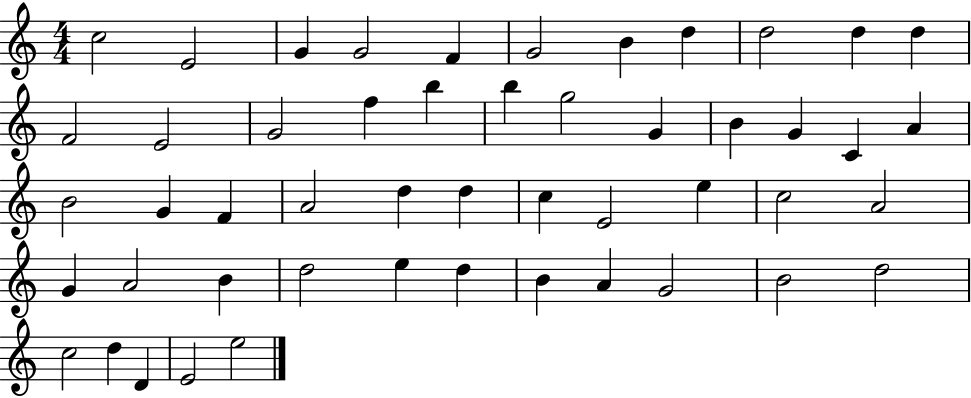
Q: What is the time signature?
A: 4/4